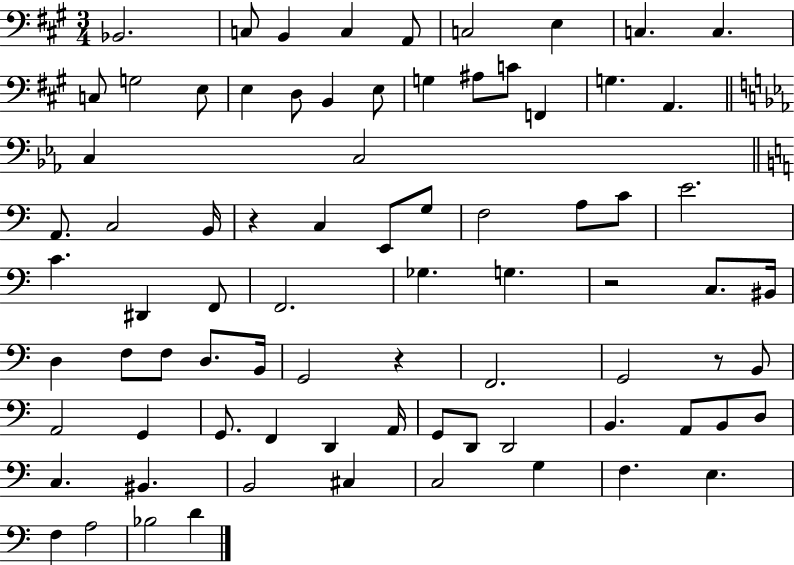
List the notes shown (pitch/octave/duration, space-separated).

Bb2/h. C3/e B2/q C3/q A2/e C3/h E3/q C3/q. C3/q. C3/e G3/h E3/e E3/q D3/e B2/q E3/e G3/q A#3/e C4/e F2/q G3/q. A2/q. C3/q C3/h A2/e. C3/h B2/s R/q C3/q E2/e G3/e F3/h A3/e C4/e E4/h. C4/q. D#2/q F2/e F2/h. Gb3/q. G3/q. R/h C3/e. B#2/s D3/q F3/e F3/e D3/e. B2/s G2/h R/q F2/h. G2/h R/e B2/e A2/h G2/q G2/e. F2/q D2/q A2/s G2/e D2/e D2/h B2/q. A2/e B2/e D3/e C3/q. B#2/q. B2/h C#3/q C3/h G3/q F3/q. E3/q. F3/q A3/h Bb3/h D4/q